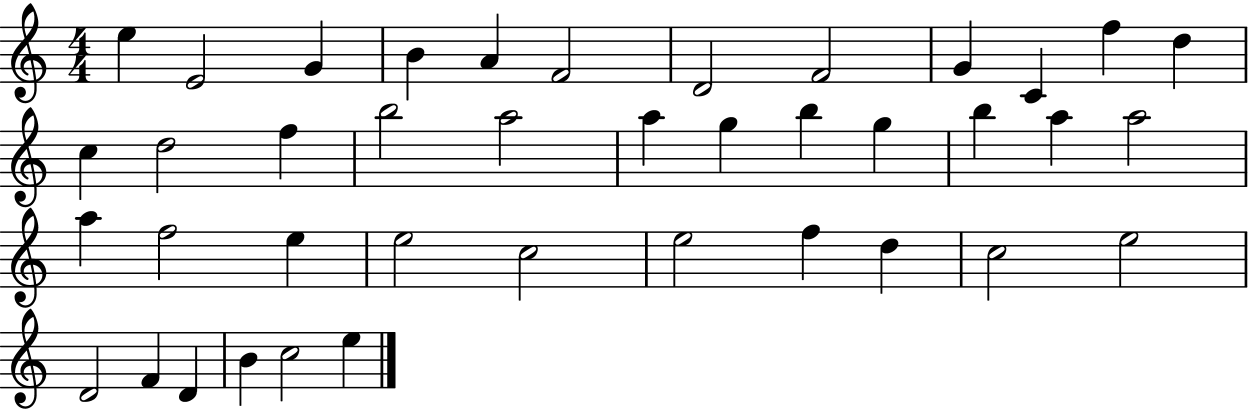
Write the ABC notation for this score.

X:1
T:
M:4/4
L:1/8
K:C
e2 E4 G2 | B2 A2 F4 | D4 F4 | G2 C2 f2 d2 |
c2 d4 f2 | b4 a4 | a2 g2 b2 g2 | b2 a2 a4 |
a2 f4 e2 | e4 c4 | e4 f2 d2 | c4 e4 |
D4 F2 D2 | B2 c4 e2 |]